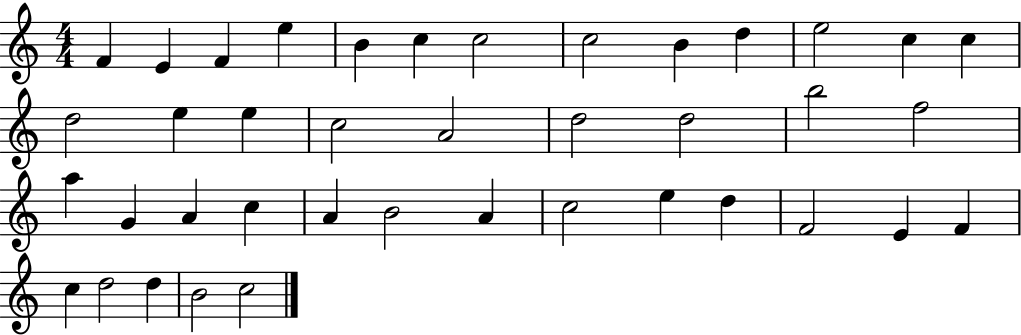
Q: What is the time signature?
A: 4/4